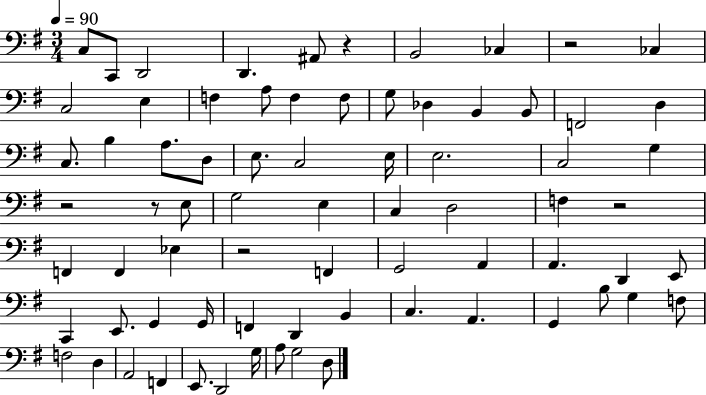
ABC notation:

X:1
T:
M:3/4
L:1/8
Q:1/4=90
K:G clef=bass
C, C,, D,,4 | D,,3 ^A,, z2 | B,,4 _C,2 | z4 _C,2 |
C,4 E,2 | =F,2 A, =F,2 =F, | G, _D,2 B,,2 B,, | =F,,4 D,2 |
C,3/2 B,2 A,3/2 D, | E,3/2 C,4 E,/2 | E,6 | C,4 G,2 |
z4 z E, | G,4 E,2 | C,2 D,4 | =F,2 z4 |
=F,,2 =F,,2 _E,2 | z4 =F,,2 | G,,4 A,,2 | A,,3 D,,2 E,, |
C,,2 E,,3/2 G,,2 G,,/2 | =F,,2 D,,2 B,,2 | C,3 A,,3 | G,,2 B, G,2 =F, |
=F,4 D,2 | A,,4 =F,,2 | E,,3/2 D,,4 G,/2 | A, G,4 D, |]